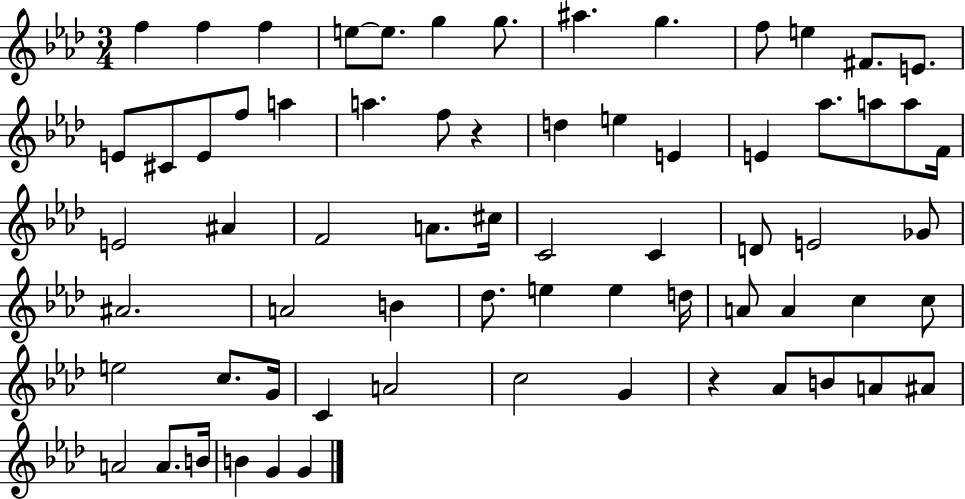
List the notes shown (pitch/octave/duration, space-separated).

F5/q F5/q F5/q E5/e E5/e. G5/q G5/e. A#5/q. G5/q. F5/e E5/q F#4/e. E4/e. E4/e C#4/e E4/e F5/e A5/q A5/q. F5/e R/q D5/q E5/q E4/q E4/q Ab5/e. A5/e A5/e F4/s E4/h A#4/q F4/h A4/e. C#5/s C4/h C4/q D4/e E4/h Gb4/e A#4/h. A4/h B4/q Db5/e. E5/q E5/q D5/s A4/e A4/q C5/q C5/e E5/h C5/e. G4/s C4/q A4/h C5/h G4/q R/q Ab4/e B4/e A4/e A#4/e A4/h A4/e. B4/s B4/q G4/q G4/q